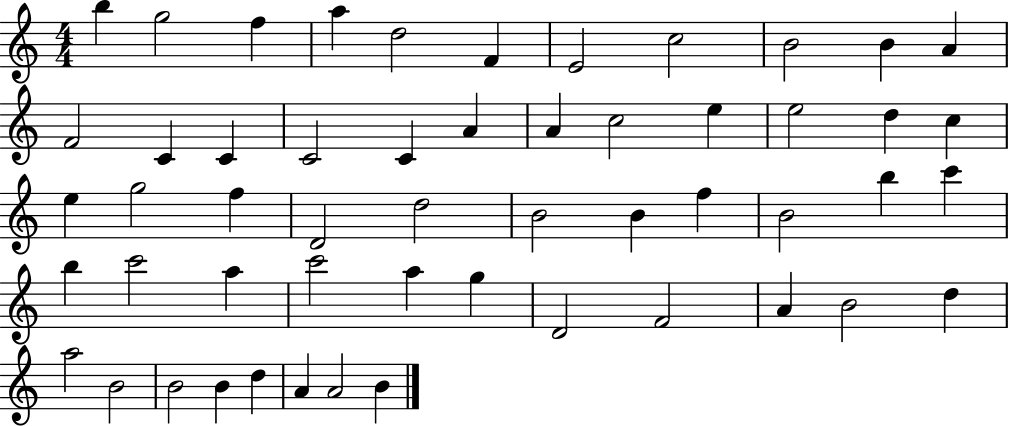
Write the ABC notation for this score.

X:1
T:
M:4/4
L:1/8
K:C
b2 g4 f2 | a2 d4 F2 | E4 c4 | B4 B2 A2 |
F4 C2 C2 | C4 C2 A2 | A2 c4 e2 | e4 d2 c2 |
e2 g4 f2 | D4 d4 | B4 B2 f2 | B4 b2 c'2 |
b2 c'4 a2 | c'4 a2 g2 | D4 F4 | A2 B4 d2 |
a4 B4 | B4 B2 d2 | A2 A4 B2 |]